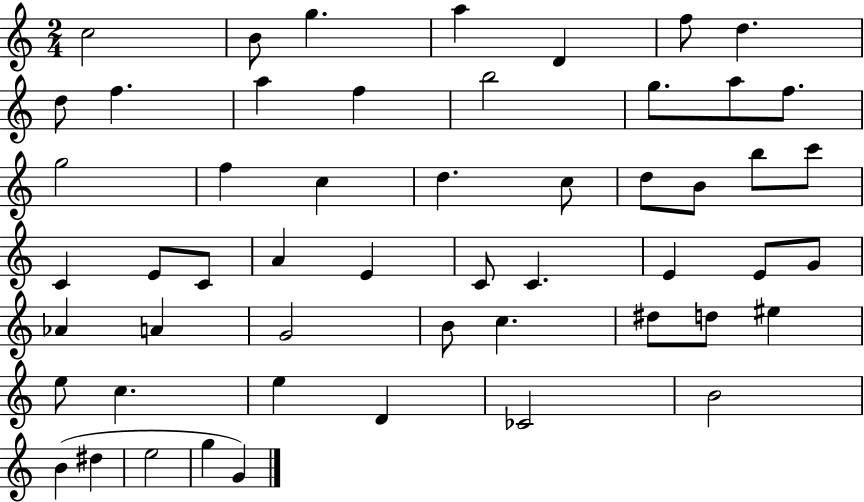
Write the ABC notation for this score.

X:1
T:
M:2/4
L:1/8
K:C
c4 | B g3 | a2 D2 | f d3 |
d f3 | a2 f2 | b4 | g3/2 a f3/2 |
g4 | f2 c2 | d3 c | d B b c' |
C2 E C | A2 E2 | C C3 | E2 E G |
_A2 =A2 | G4 | B c3 | ^d =d ^e2 |
e c3 | e2 D2 | _C4 | B4 |
(B2 ^d2 | e4 | g2 G2) |]